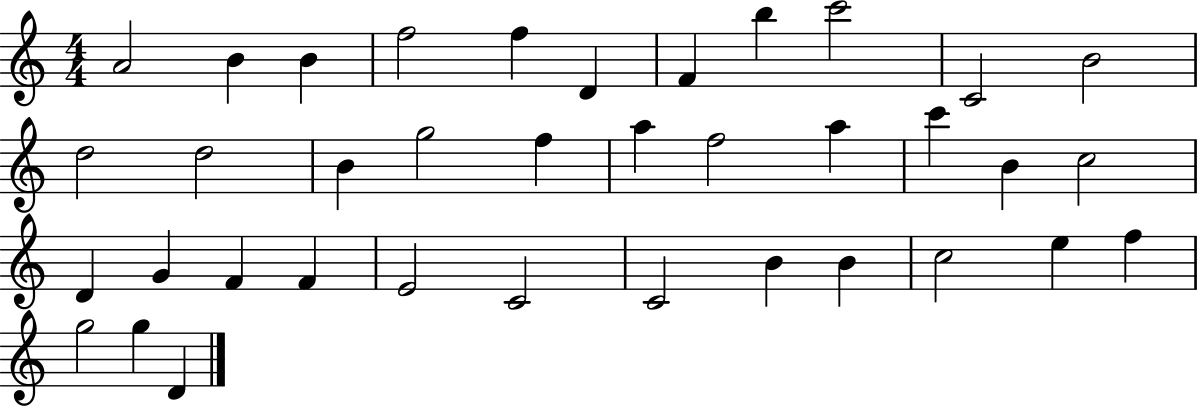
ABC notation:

X:1
T:
M:4/4
L:1/8
K:C
A4 B2 B2 | f4 f2 D2 | F2 b2 c'4 | C4 B4 |
d4 d4 | B2 g4 f2 | a2 f4 a2 | c'2 B2 c4 |
D2 G2 F2 F2 | E4 C4 | C4 B2 B2 | c4 e2 f2 |
g4 g2 D2 |]